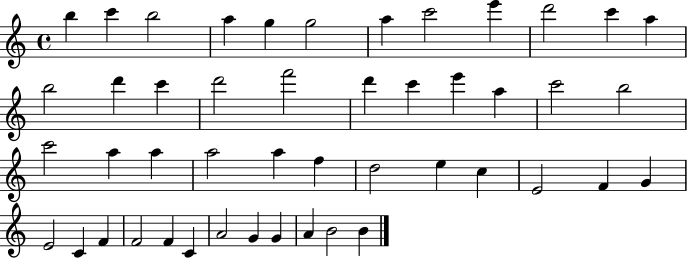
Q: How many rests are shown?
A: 0